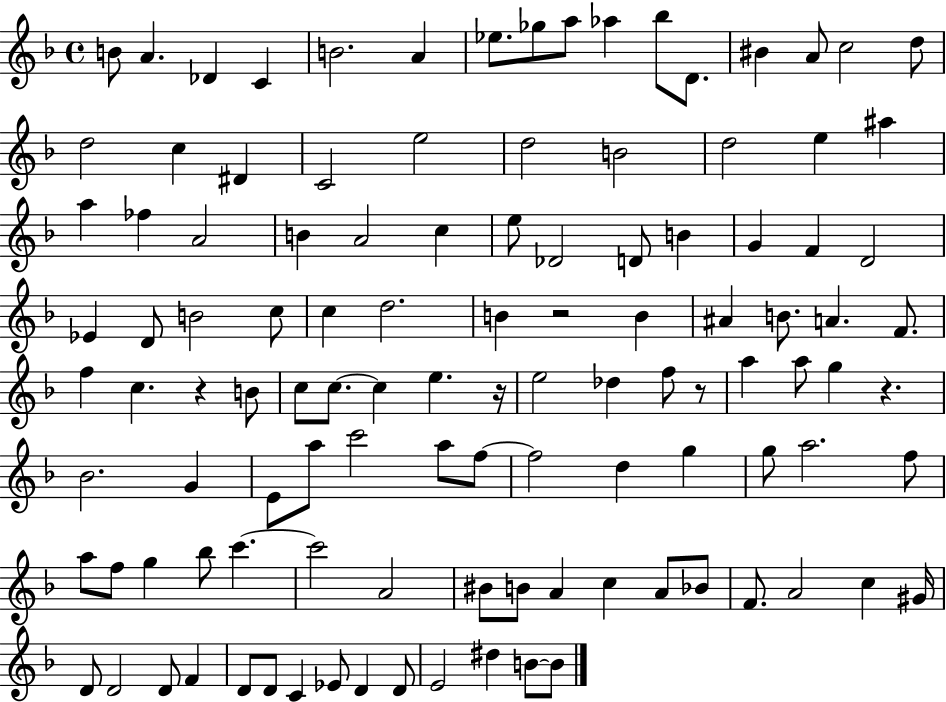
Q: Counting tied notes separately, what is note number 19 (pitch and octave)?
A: D#4